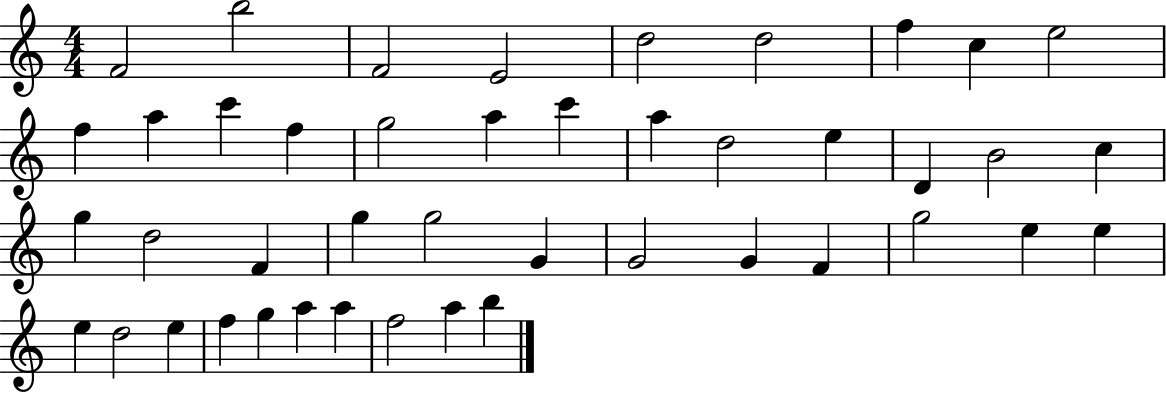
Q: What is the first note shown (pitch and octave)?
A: F4